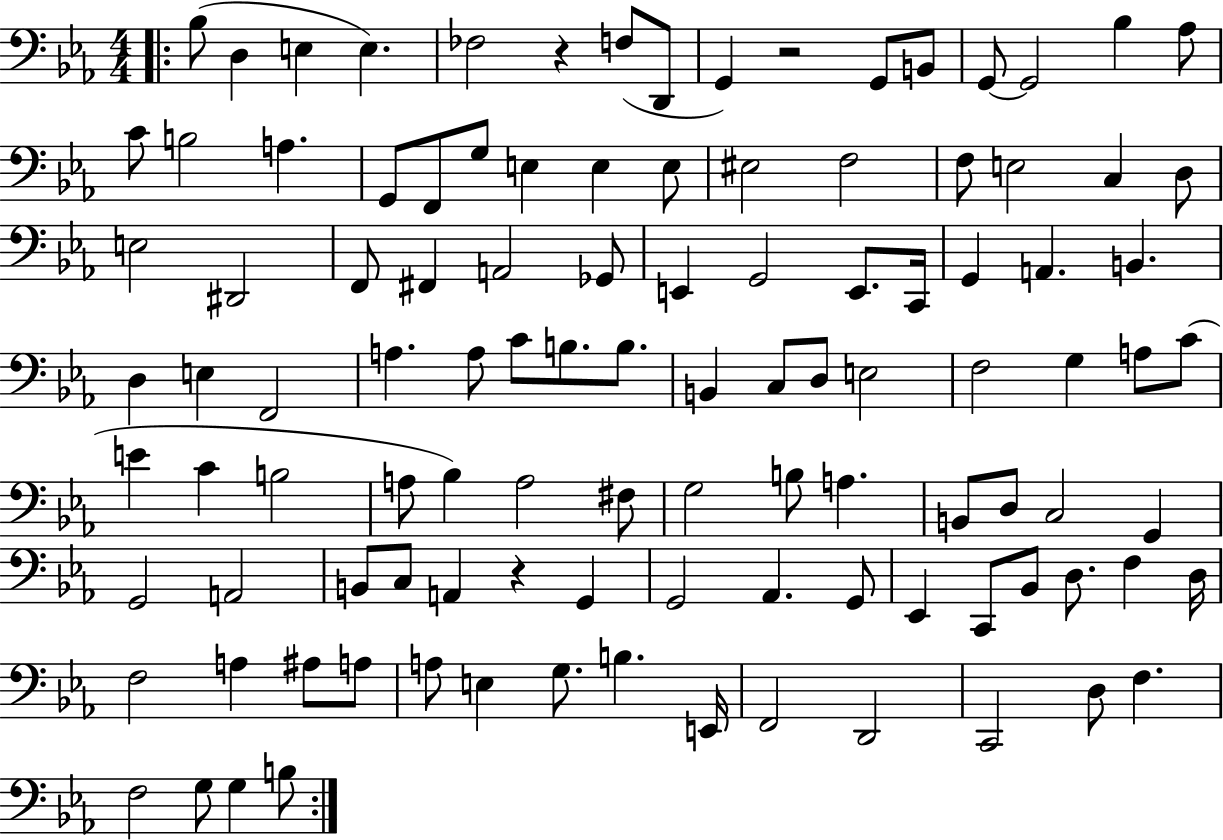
Bb3/e D3/q E3/q E3/q. Fb3/h R/q F3/e D2/e G2/q R/h G2/e B2/e G2/e G2/h Bb3/q Ab3/e C4/e B3/h A3/q. G2/e F2/e G3/e E3/q E3/q E3/e E#3/h F3/h F3/e E3/h C3/q D3/e E3/h D#2/h F2/e F#2/q A2/h Gb2/e E2/q G2/h E2/e. C2/s G2/q A2/q. B2/q. D3/q E3/q F2/h A3/q. A3/e C4/e B3/e. B3/e. B2/q C3/e D3/e E3/h F3/h G3/q A3/e C4/e E4/q C4/q B3/h A3/e Bb3/q A3/h F#3/e G3/h B3/e A3/q. B2/e D3/e C3/h G2/q G2/h A2/h B2/e C3/e A2/q R/q G2/q G2/h Ab2/q. G2/e Eb2/q C2/e Bb2/e D3/e. F3/q D3/s F3/h A3/q A#3/e A3/e A3/e E3/q G3/e. B3/q. E2/s F2/h D2/h C2/h D3/e F3/q. F3/h G3/e G3/q B3/e